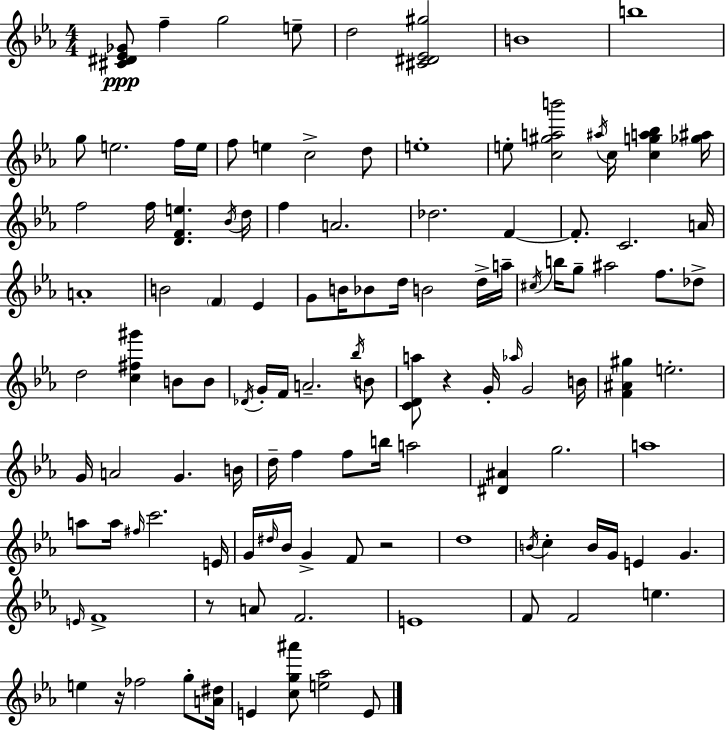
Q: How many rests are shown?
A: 4